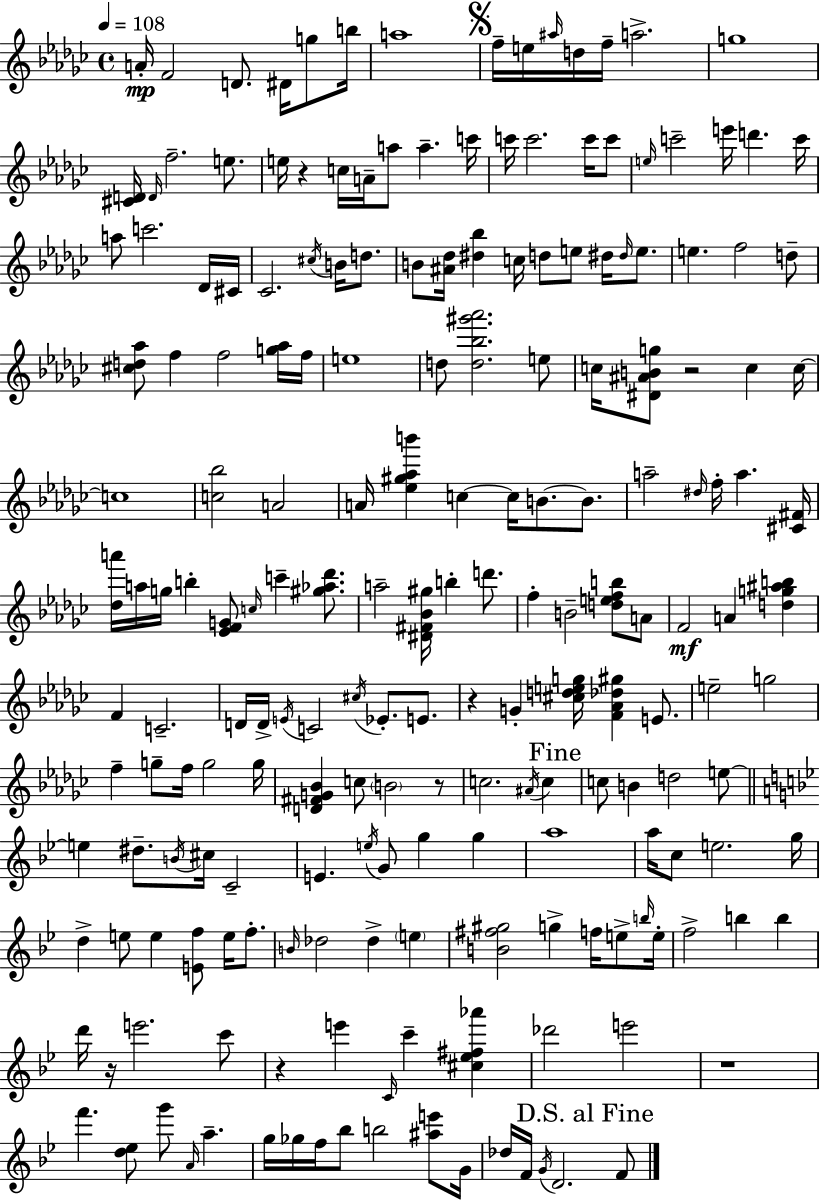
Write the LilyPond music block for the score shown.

{
  \clef treble
  \time 4/4
  \defaultTimeSignature
  \key ees \minor
  \tempo 4 = 108
  a'16-.\mp f'2 d'8. dis'16 g''8 b''16 | a''1 | \mark \markup { \musicglyph "scripts.segno" } f''16-- e''16 \grace { ais''16 } d''16 f''16-- a''2.-> | g''1 | \break <cis' d'>16 \grace { d'16 } f''2.-- e''8. | e''16 r4 c''16 a'16-- a''8 a''4.-- c'''16 | c'''16 c'''2. c'''16 c'''8 | \grace { e''16 } c'''2-- e'''16 d'''4. c'''16 | \break a''8 c'''2. des'16 cis'16 | ces'2. \acciaccatura { cis''16 } b'16 d''8. | b'8 <ais' des''>16 <dis'' bes''>4 c''16 d''8 e''8 dis''16 \grace { dis''16 } e''8. | e''4. f''2 d''8-- | \break <cis'' d'' aes''>8 f''4 f''2 <g'' aes''>16 f''16 | e''1 | d''8 <d'' bes'' gis''' aes'''>2. e''8 | c''16 <dis' ais' b' g''>8 r2 c''4 c''16~ | \break c''1 | <c'' bes''>2 a'2 | a'16 <ees'' gis'' aes'' b'''>4 c''4~ c''16 b'8.~ b'8. | a''2-- \grace { dis''16 } f''16-. a''4. <cis' fis'>16 | \break <des'' a'''>16 a''16 g''16 b''4-. <ees' f' g'>8 \grace { c''16 } c'''4-- <gis'' aes'' des'''>8. | a''2-- <dis' fis' bes' gis''>16 b''4-. d'''8. | f''4-. b'2-- <d'' e'' f'' b''>8 a'8 | f'2\mf a'4 <d'' g'' ais'' b''>4 | \break f'4 c'2.-- | d'16 d'16-> \acciaccatura { e'16 } c'2 \acciaccatura { cis''16 } ees'8.-. e'8. | r4 g'4-. <cis'' d'' e'' g''>16 <f' aes' des'' gis''>4 e'8. | e''2-- g''2 | \break f''4-- g''8-- f''16 g''2 g''16 | <d' fis' g' bes'>4 c''8 \parenthesize b'2 r8 | c''2. \acciaccatura { ais'16 } c''4 | \once \override Score.RehearsalMark.break-visibility = #begin-of-line-invisible \once \override Score.RehearsalMark.self-alignment-X = #RIGHT \mark "Fine" c''8 b'4 d''2 e''8~ | \break \bar "||" \break \key g \minor e''4 dis''8.-- \acciaccatura { b'16 } cis''16 c'2-- | e'4. \acciaccatura { e''16 } g'8 g''4 g''4 | a''1 | a''16 c''8 e''2. g''16 | \break d''4-> e''8 e''4 <e' f''>8 e''16 f''8.-. | \grace { b'16 } des''2 des''4-> \parenthesize e''4 | <b' fis'' gis''>2 g''4-> f''16 e''8-> \grace { b''16 } e''16-. | f''2-> b''4 b''4 | \break d'''16 r16 e'''2. c'''8 | r4 e'''4 \grace { c'16 } c'''4-- <cis'' ees'' fis'' aes'''>4 | des'''2 e'''2 | r1 | \break f'''4. <d'' ees''>8 g'''8 \grace { a'16 } a''4.-- | g''16 ges''16 f''16 bes''8 b''2 <ais'' e'''>8 g'16 | des''16 f'16 \acciaccatura { g'16 } d'2. f'8 | \once \override Score.RehearsalMark.break-visibility = #begin-of-line-invisible \once \override Score.RehearsalMark.self-alignment-X = #RIGHT \mark "D.S. al Fine" \bar "|."
}